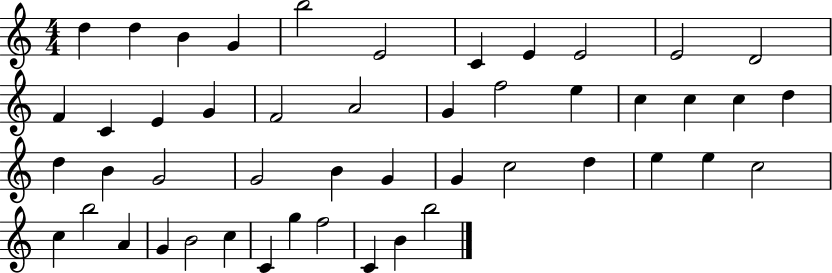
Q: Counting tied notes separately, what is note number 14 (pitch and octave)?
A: E4